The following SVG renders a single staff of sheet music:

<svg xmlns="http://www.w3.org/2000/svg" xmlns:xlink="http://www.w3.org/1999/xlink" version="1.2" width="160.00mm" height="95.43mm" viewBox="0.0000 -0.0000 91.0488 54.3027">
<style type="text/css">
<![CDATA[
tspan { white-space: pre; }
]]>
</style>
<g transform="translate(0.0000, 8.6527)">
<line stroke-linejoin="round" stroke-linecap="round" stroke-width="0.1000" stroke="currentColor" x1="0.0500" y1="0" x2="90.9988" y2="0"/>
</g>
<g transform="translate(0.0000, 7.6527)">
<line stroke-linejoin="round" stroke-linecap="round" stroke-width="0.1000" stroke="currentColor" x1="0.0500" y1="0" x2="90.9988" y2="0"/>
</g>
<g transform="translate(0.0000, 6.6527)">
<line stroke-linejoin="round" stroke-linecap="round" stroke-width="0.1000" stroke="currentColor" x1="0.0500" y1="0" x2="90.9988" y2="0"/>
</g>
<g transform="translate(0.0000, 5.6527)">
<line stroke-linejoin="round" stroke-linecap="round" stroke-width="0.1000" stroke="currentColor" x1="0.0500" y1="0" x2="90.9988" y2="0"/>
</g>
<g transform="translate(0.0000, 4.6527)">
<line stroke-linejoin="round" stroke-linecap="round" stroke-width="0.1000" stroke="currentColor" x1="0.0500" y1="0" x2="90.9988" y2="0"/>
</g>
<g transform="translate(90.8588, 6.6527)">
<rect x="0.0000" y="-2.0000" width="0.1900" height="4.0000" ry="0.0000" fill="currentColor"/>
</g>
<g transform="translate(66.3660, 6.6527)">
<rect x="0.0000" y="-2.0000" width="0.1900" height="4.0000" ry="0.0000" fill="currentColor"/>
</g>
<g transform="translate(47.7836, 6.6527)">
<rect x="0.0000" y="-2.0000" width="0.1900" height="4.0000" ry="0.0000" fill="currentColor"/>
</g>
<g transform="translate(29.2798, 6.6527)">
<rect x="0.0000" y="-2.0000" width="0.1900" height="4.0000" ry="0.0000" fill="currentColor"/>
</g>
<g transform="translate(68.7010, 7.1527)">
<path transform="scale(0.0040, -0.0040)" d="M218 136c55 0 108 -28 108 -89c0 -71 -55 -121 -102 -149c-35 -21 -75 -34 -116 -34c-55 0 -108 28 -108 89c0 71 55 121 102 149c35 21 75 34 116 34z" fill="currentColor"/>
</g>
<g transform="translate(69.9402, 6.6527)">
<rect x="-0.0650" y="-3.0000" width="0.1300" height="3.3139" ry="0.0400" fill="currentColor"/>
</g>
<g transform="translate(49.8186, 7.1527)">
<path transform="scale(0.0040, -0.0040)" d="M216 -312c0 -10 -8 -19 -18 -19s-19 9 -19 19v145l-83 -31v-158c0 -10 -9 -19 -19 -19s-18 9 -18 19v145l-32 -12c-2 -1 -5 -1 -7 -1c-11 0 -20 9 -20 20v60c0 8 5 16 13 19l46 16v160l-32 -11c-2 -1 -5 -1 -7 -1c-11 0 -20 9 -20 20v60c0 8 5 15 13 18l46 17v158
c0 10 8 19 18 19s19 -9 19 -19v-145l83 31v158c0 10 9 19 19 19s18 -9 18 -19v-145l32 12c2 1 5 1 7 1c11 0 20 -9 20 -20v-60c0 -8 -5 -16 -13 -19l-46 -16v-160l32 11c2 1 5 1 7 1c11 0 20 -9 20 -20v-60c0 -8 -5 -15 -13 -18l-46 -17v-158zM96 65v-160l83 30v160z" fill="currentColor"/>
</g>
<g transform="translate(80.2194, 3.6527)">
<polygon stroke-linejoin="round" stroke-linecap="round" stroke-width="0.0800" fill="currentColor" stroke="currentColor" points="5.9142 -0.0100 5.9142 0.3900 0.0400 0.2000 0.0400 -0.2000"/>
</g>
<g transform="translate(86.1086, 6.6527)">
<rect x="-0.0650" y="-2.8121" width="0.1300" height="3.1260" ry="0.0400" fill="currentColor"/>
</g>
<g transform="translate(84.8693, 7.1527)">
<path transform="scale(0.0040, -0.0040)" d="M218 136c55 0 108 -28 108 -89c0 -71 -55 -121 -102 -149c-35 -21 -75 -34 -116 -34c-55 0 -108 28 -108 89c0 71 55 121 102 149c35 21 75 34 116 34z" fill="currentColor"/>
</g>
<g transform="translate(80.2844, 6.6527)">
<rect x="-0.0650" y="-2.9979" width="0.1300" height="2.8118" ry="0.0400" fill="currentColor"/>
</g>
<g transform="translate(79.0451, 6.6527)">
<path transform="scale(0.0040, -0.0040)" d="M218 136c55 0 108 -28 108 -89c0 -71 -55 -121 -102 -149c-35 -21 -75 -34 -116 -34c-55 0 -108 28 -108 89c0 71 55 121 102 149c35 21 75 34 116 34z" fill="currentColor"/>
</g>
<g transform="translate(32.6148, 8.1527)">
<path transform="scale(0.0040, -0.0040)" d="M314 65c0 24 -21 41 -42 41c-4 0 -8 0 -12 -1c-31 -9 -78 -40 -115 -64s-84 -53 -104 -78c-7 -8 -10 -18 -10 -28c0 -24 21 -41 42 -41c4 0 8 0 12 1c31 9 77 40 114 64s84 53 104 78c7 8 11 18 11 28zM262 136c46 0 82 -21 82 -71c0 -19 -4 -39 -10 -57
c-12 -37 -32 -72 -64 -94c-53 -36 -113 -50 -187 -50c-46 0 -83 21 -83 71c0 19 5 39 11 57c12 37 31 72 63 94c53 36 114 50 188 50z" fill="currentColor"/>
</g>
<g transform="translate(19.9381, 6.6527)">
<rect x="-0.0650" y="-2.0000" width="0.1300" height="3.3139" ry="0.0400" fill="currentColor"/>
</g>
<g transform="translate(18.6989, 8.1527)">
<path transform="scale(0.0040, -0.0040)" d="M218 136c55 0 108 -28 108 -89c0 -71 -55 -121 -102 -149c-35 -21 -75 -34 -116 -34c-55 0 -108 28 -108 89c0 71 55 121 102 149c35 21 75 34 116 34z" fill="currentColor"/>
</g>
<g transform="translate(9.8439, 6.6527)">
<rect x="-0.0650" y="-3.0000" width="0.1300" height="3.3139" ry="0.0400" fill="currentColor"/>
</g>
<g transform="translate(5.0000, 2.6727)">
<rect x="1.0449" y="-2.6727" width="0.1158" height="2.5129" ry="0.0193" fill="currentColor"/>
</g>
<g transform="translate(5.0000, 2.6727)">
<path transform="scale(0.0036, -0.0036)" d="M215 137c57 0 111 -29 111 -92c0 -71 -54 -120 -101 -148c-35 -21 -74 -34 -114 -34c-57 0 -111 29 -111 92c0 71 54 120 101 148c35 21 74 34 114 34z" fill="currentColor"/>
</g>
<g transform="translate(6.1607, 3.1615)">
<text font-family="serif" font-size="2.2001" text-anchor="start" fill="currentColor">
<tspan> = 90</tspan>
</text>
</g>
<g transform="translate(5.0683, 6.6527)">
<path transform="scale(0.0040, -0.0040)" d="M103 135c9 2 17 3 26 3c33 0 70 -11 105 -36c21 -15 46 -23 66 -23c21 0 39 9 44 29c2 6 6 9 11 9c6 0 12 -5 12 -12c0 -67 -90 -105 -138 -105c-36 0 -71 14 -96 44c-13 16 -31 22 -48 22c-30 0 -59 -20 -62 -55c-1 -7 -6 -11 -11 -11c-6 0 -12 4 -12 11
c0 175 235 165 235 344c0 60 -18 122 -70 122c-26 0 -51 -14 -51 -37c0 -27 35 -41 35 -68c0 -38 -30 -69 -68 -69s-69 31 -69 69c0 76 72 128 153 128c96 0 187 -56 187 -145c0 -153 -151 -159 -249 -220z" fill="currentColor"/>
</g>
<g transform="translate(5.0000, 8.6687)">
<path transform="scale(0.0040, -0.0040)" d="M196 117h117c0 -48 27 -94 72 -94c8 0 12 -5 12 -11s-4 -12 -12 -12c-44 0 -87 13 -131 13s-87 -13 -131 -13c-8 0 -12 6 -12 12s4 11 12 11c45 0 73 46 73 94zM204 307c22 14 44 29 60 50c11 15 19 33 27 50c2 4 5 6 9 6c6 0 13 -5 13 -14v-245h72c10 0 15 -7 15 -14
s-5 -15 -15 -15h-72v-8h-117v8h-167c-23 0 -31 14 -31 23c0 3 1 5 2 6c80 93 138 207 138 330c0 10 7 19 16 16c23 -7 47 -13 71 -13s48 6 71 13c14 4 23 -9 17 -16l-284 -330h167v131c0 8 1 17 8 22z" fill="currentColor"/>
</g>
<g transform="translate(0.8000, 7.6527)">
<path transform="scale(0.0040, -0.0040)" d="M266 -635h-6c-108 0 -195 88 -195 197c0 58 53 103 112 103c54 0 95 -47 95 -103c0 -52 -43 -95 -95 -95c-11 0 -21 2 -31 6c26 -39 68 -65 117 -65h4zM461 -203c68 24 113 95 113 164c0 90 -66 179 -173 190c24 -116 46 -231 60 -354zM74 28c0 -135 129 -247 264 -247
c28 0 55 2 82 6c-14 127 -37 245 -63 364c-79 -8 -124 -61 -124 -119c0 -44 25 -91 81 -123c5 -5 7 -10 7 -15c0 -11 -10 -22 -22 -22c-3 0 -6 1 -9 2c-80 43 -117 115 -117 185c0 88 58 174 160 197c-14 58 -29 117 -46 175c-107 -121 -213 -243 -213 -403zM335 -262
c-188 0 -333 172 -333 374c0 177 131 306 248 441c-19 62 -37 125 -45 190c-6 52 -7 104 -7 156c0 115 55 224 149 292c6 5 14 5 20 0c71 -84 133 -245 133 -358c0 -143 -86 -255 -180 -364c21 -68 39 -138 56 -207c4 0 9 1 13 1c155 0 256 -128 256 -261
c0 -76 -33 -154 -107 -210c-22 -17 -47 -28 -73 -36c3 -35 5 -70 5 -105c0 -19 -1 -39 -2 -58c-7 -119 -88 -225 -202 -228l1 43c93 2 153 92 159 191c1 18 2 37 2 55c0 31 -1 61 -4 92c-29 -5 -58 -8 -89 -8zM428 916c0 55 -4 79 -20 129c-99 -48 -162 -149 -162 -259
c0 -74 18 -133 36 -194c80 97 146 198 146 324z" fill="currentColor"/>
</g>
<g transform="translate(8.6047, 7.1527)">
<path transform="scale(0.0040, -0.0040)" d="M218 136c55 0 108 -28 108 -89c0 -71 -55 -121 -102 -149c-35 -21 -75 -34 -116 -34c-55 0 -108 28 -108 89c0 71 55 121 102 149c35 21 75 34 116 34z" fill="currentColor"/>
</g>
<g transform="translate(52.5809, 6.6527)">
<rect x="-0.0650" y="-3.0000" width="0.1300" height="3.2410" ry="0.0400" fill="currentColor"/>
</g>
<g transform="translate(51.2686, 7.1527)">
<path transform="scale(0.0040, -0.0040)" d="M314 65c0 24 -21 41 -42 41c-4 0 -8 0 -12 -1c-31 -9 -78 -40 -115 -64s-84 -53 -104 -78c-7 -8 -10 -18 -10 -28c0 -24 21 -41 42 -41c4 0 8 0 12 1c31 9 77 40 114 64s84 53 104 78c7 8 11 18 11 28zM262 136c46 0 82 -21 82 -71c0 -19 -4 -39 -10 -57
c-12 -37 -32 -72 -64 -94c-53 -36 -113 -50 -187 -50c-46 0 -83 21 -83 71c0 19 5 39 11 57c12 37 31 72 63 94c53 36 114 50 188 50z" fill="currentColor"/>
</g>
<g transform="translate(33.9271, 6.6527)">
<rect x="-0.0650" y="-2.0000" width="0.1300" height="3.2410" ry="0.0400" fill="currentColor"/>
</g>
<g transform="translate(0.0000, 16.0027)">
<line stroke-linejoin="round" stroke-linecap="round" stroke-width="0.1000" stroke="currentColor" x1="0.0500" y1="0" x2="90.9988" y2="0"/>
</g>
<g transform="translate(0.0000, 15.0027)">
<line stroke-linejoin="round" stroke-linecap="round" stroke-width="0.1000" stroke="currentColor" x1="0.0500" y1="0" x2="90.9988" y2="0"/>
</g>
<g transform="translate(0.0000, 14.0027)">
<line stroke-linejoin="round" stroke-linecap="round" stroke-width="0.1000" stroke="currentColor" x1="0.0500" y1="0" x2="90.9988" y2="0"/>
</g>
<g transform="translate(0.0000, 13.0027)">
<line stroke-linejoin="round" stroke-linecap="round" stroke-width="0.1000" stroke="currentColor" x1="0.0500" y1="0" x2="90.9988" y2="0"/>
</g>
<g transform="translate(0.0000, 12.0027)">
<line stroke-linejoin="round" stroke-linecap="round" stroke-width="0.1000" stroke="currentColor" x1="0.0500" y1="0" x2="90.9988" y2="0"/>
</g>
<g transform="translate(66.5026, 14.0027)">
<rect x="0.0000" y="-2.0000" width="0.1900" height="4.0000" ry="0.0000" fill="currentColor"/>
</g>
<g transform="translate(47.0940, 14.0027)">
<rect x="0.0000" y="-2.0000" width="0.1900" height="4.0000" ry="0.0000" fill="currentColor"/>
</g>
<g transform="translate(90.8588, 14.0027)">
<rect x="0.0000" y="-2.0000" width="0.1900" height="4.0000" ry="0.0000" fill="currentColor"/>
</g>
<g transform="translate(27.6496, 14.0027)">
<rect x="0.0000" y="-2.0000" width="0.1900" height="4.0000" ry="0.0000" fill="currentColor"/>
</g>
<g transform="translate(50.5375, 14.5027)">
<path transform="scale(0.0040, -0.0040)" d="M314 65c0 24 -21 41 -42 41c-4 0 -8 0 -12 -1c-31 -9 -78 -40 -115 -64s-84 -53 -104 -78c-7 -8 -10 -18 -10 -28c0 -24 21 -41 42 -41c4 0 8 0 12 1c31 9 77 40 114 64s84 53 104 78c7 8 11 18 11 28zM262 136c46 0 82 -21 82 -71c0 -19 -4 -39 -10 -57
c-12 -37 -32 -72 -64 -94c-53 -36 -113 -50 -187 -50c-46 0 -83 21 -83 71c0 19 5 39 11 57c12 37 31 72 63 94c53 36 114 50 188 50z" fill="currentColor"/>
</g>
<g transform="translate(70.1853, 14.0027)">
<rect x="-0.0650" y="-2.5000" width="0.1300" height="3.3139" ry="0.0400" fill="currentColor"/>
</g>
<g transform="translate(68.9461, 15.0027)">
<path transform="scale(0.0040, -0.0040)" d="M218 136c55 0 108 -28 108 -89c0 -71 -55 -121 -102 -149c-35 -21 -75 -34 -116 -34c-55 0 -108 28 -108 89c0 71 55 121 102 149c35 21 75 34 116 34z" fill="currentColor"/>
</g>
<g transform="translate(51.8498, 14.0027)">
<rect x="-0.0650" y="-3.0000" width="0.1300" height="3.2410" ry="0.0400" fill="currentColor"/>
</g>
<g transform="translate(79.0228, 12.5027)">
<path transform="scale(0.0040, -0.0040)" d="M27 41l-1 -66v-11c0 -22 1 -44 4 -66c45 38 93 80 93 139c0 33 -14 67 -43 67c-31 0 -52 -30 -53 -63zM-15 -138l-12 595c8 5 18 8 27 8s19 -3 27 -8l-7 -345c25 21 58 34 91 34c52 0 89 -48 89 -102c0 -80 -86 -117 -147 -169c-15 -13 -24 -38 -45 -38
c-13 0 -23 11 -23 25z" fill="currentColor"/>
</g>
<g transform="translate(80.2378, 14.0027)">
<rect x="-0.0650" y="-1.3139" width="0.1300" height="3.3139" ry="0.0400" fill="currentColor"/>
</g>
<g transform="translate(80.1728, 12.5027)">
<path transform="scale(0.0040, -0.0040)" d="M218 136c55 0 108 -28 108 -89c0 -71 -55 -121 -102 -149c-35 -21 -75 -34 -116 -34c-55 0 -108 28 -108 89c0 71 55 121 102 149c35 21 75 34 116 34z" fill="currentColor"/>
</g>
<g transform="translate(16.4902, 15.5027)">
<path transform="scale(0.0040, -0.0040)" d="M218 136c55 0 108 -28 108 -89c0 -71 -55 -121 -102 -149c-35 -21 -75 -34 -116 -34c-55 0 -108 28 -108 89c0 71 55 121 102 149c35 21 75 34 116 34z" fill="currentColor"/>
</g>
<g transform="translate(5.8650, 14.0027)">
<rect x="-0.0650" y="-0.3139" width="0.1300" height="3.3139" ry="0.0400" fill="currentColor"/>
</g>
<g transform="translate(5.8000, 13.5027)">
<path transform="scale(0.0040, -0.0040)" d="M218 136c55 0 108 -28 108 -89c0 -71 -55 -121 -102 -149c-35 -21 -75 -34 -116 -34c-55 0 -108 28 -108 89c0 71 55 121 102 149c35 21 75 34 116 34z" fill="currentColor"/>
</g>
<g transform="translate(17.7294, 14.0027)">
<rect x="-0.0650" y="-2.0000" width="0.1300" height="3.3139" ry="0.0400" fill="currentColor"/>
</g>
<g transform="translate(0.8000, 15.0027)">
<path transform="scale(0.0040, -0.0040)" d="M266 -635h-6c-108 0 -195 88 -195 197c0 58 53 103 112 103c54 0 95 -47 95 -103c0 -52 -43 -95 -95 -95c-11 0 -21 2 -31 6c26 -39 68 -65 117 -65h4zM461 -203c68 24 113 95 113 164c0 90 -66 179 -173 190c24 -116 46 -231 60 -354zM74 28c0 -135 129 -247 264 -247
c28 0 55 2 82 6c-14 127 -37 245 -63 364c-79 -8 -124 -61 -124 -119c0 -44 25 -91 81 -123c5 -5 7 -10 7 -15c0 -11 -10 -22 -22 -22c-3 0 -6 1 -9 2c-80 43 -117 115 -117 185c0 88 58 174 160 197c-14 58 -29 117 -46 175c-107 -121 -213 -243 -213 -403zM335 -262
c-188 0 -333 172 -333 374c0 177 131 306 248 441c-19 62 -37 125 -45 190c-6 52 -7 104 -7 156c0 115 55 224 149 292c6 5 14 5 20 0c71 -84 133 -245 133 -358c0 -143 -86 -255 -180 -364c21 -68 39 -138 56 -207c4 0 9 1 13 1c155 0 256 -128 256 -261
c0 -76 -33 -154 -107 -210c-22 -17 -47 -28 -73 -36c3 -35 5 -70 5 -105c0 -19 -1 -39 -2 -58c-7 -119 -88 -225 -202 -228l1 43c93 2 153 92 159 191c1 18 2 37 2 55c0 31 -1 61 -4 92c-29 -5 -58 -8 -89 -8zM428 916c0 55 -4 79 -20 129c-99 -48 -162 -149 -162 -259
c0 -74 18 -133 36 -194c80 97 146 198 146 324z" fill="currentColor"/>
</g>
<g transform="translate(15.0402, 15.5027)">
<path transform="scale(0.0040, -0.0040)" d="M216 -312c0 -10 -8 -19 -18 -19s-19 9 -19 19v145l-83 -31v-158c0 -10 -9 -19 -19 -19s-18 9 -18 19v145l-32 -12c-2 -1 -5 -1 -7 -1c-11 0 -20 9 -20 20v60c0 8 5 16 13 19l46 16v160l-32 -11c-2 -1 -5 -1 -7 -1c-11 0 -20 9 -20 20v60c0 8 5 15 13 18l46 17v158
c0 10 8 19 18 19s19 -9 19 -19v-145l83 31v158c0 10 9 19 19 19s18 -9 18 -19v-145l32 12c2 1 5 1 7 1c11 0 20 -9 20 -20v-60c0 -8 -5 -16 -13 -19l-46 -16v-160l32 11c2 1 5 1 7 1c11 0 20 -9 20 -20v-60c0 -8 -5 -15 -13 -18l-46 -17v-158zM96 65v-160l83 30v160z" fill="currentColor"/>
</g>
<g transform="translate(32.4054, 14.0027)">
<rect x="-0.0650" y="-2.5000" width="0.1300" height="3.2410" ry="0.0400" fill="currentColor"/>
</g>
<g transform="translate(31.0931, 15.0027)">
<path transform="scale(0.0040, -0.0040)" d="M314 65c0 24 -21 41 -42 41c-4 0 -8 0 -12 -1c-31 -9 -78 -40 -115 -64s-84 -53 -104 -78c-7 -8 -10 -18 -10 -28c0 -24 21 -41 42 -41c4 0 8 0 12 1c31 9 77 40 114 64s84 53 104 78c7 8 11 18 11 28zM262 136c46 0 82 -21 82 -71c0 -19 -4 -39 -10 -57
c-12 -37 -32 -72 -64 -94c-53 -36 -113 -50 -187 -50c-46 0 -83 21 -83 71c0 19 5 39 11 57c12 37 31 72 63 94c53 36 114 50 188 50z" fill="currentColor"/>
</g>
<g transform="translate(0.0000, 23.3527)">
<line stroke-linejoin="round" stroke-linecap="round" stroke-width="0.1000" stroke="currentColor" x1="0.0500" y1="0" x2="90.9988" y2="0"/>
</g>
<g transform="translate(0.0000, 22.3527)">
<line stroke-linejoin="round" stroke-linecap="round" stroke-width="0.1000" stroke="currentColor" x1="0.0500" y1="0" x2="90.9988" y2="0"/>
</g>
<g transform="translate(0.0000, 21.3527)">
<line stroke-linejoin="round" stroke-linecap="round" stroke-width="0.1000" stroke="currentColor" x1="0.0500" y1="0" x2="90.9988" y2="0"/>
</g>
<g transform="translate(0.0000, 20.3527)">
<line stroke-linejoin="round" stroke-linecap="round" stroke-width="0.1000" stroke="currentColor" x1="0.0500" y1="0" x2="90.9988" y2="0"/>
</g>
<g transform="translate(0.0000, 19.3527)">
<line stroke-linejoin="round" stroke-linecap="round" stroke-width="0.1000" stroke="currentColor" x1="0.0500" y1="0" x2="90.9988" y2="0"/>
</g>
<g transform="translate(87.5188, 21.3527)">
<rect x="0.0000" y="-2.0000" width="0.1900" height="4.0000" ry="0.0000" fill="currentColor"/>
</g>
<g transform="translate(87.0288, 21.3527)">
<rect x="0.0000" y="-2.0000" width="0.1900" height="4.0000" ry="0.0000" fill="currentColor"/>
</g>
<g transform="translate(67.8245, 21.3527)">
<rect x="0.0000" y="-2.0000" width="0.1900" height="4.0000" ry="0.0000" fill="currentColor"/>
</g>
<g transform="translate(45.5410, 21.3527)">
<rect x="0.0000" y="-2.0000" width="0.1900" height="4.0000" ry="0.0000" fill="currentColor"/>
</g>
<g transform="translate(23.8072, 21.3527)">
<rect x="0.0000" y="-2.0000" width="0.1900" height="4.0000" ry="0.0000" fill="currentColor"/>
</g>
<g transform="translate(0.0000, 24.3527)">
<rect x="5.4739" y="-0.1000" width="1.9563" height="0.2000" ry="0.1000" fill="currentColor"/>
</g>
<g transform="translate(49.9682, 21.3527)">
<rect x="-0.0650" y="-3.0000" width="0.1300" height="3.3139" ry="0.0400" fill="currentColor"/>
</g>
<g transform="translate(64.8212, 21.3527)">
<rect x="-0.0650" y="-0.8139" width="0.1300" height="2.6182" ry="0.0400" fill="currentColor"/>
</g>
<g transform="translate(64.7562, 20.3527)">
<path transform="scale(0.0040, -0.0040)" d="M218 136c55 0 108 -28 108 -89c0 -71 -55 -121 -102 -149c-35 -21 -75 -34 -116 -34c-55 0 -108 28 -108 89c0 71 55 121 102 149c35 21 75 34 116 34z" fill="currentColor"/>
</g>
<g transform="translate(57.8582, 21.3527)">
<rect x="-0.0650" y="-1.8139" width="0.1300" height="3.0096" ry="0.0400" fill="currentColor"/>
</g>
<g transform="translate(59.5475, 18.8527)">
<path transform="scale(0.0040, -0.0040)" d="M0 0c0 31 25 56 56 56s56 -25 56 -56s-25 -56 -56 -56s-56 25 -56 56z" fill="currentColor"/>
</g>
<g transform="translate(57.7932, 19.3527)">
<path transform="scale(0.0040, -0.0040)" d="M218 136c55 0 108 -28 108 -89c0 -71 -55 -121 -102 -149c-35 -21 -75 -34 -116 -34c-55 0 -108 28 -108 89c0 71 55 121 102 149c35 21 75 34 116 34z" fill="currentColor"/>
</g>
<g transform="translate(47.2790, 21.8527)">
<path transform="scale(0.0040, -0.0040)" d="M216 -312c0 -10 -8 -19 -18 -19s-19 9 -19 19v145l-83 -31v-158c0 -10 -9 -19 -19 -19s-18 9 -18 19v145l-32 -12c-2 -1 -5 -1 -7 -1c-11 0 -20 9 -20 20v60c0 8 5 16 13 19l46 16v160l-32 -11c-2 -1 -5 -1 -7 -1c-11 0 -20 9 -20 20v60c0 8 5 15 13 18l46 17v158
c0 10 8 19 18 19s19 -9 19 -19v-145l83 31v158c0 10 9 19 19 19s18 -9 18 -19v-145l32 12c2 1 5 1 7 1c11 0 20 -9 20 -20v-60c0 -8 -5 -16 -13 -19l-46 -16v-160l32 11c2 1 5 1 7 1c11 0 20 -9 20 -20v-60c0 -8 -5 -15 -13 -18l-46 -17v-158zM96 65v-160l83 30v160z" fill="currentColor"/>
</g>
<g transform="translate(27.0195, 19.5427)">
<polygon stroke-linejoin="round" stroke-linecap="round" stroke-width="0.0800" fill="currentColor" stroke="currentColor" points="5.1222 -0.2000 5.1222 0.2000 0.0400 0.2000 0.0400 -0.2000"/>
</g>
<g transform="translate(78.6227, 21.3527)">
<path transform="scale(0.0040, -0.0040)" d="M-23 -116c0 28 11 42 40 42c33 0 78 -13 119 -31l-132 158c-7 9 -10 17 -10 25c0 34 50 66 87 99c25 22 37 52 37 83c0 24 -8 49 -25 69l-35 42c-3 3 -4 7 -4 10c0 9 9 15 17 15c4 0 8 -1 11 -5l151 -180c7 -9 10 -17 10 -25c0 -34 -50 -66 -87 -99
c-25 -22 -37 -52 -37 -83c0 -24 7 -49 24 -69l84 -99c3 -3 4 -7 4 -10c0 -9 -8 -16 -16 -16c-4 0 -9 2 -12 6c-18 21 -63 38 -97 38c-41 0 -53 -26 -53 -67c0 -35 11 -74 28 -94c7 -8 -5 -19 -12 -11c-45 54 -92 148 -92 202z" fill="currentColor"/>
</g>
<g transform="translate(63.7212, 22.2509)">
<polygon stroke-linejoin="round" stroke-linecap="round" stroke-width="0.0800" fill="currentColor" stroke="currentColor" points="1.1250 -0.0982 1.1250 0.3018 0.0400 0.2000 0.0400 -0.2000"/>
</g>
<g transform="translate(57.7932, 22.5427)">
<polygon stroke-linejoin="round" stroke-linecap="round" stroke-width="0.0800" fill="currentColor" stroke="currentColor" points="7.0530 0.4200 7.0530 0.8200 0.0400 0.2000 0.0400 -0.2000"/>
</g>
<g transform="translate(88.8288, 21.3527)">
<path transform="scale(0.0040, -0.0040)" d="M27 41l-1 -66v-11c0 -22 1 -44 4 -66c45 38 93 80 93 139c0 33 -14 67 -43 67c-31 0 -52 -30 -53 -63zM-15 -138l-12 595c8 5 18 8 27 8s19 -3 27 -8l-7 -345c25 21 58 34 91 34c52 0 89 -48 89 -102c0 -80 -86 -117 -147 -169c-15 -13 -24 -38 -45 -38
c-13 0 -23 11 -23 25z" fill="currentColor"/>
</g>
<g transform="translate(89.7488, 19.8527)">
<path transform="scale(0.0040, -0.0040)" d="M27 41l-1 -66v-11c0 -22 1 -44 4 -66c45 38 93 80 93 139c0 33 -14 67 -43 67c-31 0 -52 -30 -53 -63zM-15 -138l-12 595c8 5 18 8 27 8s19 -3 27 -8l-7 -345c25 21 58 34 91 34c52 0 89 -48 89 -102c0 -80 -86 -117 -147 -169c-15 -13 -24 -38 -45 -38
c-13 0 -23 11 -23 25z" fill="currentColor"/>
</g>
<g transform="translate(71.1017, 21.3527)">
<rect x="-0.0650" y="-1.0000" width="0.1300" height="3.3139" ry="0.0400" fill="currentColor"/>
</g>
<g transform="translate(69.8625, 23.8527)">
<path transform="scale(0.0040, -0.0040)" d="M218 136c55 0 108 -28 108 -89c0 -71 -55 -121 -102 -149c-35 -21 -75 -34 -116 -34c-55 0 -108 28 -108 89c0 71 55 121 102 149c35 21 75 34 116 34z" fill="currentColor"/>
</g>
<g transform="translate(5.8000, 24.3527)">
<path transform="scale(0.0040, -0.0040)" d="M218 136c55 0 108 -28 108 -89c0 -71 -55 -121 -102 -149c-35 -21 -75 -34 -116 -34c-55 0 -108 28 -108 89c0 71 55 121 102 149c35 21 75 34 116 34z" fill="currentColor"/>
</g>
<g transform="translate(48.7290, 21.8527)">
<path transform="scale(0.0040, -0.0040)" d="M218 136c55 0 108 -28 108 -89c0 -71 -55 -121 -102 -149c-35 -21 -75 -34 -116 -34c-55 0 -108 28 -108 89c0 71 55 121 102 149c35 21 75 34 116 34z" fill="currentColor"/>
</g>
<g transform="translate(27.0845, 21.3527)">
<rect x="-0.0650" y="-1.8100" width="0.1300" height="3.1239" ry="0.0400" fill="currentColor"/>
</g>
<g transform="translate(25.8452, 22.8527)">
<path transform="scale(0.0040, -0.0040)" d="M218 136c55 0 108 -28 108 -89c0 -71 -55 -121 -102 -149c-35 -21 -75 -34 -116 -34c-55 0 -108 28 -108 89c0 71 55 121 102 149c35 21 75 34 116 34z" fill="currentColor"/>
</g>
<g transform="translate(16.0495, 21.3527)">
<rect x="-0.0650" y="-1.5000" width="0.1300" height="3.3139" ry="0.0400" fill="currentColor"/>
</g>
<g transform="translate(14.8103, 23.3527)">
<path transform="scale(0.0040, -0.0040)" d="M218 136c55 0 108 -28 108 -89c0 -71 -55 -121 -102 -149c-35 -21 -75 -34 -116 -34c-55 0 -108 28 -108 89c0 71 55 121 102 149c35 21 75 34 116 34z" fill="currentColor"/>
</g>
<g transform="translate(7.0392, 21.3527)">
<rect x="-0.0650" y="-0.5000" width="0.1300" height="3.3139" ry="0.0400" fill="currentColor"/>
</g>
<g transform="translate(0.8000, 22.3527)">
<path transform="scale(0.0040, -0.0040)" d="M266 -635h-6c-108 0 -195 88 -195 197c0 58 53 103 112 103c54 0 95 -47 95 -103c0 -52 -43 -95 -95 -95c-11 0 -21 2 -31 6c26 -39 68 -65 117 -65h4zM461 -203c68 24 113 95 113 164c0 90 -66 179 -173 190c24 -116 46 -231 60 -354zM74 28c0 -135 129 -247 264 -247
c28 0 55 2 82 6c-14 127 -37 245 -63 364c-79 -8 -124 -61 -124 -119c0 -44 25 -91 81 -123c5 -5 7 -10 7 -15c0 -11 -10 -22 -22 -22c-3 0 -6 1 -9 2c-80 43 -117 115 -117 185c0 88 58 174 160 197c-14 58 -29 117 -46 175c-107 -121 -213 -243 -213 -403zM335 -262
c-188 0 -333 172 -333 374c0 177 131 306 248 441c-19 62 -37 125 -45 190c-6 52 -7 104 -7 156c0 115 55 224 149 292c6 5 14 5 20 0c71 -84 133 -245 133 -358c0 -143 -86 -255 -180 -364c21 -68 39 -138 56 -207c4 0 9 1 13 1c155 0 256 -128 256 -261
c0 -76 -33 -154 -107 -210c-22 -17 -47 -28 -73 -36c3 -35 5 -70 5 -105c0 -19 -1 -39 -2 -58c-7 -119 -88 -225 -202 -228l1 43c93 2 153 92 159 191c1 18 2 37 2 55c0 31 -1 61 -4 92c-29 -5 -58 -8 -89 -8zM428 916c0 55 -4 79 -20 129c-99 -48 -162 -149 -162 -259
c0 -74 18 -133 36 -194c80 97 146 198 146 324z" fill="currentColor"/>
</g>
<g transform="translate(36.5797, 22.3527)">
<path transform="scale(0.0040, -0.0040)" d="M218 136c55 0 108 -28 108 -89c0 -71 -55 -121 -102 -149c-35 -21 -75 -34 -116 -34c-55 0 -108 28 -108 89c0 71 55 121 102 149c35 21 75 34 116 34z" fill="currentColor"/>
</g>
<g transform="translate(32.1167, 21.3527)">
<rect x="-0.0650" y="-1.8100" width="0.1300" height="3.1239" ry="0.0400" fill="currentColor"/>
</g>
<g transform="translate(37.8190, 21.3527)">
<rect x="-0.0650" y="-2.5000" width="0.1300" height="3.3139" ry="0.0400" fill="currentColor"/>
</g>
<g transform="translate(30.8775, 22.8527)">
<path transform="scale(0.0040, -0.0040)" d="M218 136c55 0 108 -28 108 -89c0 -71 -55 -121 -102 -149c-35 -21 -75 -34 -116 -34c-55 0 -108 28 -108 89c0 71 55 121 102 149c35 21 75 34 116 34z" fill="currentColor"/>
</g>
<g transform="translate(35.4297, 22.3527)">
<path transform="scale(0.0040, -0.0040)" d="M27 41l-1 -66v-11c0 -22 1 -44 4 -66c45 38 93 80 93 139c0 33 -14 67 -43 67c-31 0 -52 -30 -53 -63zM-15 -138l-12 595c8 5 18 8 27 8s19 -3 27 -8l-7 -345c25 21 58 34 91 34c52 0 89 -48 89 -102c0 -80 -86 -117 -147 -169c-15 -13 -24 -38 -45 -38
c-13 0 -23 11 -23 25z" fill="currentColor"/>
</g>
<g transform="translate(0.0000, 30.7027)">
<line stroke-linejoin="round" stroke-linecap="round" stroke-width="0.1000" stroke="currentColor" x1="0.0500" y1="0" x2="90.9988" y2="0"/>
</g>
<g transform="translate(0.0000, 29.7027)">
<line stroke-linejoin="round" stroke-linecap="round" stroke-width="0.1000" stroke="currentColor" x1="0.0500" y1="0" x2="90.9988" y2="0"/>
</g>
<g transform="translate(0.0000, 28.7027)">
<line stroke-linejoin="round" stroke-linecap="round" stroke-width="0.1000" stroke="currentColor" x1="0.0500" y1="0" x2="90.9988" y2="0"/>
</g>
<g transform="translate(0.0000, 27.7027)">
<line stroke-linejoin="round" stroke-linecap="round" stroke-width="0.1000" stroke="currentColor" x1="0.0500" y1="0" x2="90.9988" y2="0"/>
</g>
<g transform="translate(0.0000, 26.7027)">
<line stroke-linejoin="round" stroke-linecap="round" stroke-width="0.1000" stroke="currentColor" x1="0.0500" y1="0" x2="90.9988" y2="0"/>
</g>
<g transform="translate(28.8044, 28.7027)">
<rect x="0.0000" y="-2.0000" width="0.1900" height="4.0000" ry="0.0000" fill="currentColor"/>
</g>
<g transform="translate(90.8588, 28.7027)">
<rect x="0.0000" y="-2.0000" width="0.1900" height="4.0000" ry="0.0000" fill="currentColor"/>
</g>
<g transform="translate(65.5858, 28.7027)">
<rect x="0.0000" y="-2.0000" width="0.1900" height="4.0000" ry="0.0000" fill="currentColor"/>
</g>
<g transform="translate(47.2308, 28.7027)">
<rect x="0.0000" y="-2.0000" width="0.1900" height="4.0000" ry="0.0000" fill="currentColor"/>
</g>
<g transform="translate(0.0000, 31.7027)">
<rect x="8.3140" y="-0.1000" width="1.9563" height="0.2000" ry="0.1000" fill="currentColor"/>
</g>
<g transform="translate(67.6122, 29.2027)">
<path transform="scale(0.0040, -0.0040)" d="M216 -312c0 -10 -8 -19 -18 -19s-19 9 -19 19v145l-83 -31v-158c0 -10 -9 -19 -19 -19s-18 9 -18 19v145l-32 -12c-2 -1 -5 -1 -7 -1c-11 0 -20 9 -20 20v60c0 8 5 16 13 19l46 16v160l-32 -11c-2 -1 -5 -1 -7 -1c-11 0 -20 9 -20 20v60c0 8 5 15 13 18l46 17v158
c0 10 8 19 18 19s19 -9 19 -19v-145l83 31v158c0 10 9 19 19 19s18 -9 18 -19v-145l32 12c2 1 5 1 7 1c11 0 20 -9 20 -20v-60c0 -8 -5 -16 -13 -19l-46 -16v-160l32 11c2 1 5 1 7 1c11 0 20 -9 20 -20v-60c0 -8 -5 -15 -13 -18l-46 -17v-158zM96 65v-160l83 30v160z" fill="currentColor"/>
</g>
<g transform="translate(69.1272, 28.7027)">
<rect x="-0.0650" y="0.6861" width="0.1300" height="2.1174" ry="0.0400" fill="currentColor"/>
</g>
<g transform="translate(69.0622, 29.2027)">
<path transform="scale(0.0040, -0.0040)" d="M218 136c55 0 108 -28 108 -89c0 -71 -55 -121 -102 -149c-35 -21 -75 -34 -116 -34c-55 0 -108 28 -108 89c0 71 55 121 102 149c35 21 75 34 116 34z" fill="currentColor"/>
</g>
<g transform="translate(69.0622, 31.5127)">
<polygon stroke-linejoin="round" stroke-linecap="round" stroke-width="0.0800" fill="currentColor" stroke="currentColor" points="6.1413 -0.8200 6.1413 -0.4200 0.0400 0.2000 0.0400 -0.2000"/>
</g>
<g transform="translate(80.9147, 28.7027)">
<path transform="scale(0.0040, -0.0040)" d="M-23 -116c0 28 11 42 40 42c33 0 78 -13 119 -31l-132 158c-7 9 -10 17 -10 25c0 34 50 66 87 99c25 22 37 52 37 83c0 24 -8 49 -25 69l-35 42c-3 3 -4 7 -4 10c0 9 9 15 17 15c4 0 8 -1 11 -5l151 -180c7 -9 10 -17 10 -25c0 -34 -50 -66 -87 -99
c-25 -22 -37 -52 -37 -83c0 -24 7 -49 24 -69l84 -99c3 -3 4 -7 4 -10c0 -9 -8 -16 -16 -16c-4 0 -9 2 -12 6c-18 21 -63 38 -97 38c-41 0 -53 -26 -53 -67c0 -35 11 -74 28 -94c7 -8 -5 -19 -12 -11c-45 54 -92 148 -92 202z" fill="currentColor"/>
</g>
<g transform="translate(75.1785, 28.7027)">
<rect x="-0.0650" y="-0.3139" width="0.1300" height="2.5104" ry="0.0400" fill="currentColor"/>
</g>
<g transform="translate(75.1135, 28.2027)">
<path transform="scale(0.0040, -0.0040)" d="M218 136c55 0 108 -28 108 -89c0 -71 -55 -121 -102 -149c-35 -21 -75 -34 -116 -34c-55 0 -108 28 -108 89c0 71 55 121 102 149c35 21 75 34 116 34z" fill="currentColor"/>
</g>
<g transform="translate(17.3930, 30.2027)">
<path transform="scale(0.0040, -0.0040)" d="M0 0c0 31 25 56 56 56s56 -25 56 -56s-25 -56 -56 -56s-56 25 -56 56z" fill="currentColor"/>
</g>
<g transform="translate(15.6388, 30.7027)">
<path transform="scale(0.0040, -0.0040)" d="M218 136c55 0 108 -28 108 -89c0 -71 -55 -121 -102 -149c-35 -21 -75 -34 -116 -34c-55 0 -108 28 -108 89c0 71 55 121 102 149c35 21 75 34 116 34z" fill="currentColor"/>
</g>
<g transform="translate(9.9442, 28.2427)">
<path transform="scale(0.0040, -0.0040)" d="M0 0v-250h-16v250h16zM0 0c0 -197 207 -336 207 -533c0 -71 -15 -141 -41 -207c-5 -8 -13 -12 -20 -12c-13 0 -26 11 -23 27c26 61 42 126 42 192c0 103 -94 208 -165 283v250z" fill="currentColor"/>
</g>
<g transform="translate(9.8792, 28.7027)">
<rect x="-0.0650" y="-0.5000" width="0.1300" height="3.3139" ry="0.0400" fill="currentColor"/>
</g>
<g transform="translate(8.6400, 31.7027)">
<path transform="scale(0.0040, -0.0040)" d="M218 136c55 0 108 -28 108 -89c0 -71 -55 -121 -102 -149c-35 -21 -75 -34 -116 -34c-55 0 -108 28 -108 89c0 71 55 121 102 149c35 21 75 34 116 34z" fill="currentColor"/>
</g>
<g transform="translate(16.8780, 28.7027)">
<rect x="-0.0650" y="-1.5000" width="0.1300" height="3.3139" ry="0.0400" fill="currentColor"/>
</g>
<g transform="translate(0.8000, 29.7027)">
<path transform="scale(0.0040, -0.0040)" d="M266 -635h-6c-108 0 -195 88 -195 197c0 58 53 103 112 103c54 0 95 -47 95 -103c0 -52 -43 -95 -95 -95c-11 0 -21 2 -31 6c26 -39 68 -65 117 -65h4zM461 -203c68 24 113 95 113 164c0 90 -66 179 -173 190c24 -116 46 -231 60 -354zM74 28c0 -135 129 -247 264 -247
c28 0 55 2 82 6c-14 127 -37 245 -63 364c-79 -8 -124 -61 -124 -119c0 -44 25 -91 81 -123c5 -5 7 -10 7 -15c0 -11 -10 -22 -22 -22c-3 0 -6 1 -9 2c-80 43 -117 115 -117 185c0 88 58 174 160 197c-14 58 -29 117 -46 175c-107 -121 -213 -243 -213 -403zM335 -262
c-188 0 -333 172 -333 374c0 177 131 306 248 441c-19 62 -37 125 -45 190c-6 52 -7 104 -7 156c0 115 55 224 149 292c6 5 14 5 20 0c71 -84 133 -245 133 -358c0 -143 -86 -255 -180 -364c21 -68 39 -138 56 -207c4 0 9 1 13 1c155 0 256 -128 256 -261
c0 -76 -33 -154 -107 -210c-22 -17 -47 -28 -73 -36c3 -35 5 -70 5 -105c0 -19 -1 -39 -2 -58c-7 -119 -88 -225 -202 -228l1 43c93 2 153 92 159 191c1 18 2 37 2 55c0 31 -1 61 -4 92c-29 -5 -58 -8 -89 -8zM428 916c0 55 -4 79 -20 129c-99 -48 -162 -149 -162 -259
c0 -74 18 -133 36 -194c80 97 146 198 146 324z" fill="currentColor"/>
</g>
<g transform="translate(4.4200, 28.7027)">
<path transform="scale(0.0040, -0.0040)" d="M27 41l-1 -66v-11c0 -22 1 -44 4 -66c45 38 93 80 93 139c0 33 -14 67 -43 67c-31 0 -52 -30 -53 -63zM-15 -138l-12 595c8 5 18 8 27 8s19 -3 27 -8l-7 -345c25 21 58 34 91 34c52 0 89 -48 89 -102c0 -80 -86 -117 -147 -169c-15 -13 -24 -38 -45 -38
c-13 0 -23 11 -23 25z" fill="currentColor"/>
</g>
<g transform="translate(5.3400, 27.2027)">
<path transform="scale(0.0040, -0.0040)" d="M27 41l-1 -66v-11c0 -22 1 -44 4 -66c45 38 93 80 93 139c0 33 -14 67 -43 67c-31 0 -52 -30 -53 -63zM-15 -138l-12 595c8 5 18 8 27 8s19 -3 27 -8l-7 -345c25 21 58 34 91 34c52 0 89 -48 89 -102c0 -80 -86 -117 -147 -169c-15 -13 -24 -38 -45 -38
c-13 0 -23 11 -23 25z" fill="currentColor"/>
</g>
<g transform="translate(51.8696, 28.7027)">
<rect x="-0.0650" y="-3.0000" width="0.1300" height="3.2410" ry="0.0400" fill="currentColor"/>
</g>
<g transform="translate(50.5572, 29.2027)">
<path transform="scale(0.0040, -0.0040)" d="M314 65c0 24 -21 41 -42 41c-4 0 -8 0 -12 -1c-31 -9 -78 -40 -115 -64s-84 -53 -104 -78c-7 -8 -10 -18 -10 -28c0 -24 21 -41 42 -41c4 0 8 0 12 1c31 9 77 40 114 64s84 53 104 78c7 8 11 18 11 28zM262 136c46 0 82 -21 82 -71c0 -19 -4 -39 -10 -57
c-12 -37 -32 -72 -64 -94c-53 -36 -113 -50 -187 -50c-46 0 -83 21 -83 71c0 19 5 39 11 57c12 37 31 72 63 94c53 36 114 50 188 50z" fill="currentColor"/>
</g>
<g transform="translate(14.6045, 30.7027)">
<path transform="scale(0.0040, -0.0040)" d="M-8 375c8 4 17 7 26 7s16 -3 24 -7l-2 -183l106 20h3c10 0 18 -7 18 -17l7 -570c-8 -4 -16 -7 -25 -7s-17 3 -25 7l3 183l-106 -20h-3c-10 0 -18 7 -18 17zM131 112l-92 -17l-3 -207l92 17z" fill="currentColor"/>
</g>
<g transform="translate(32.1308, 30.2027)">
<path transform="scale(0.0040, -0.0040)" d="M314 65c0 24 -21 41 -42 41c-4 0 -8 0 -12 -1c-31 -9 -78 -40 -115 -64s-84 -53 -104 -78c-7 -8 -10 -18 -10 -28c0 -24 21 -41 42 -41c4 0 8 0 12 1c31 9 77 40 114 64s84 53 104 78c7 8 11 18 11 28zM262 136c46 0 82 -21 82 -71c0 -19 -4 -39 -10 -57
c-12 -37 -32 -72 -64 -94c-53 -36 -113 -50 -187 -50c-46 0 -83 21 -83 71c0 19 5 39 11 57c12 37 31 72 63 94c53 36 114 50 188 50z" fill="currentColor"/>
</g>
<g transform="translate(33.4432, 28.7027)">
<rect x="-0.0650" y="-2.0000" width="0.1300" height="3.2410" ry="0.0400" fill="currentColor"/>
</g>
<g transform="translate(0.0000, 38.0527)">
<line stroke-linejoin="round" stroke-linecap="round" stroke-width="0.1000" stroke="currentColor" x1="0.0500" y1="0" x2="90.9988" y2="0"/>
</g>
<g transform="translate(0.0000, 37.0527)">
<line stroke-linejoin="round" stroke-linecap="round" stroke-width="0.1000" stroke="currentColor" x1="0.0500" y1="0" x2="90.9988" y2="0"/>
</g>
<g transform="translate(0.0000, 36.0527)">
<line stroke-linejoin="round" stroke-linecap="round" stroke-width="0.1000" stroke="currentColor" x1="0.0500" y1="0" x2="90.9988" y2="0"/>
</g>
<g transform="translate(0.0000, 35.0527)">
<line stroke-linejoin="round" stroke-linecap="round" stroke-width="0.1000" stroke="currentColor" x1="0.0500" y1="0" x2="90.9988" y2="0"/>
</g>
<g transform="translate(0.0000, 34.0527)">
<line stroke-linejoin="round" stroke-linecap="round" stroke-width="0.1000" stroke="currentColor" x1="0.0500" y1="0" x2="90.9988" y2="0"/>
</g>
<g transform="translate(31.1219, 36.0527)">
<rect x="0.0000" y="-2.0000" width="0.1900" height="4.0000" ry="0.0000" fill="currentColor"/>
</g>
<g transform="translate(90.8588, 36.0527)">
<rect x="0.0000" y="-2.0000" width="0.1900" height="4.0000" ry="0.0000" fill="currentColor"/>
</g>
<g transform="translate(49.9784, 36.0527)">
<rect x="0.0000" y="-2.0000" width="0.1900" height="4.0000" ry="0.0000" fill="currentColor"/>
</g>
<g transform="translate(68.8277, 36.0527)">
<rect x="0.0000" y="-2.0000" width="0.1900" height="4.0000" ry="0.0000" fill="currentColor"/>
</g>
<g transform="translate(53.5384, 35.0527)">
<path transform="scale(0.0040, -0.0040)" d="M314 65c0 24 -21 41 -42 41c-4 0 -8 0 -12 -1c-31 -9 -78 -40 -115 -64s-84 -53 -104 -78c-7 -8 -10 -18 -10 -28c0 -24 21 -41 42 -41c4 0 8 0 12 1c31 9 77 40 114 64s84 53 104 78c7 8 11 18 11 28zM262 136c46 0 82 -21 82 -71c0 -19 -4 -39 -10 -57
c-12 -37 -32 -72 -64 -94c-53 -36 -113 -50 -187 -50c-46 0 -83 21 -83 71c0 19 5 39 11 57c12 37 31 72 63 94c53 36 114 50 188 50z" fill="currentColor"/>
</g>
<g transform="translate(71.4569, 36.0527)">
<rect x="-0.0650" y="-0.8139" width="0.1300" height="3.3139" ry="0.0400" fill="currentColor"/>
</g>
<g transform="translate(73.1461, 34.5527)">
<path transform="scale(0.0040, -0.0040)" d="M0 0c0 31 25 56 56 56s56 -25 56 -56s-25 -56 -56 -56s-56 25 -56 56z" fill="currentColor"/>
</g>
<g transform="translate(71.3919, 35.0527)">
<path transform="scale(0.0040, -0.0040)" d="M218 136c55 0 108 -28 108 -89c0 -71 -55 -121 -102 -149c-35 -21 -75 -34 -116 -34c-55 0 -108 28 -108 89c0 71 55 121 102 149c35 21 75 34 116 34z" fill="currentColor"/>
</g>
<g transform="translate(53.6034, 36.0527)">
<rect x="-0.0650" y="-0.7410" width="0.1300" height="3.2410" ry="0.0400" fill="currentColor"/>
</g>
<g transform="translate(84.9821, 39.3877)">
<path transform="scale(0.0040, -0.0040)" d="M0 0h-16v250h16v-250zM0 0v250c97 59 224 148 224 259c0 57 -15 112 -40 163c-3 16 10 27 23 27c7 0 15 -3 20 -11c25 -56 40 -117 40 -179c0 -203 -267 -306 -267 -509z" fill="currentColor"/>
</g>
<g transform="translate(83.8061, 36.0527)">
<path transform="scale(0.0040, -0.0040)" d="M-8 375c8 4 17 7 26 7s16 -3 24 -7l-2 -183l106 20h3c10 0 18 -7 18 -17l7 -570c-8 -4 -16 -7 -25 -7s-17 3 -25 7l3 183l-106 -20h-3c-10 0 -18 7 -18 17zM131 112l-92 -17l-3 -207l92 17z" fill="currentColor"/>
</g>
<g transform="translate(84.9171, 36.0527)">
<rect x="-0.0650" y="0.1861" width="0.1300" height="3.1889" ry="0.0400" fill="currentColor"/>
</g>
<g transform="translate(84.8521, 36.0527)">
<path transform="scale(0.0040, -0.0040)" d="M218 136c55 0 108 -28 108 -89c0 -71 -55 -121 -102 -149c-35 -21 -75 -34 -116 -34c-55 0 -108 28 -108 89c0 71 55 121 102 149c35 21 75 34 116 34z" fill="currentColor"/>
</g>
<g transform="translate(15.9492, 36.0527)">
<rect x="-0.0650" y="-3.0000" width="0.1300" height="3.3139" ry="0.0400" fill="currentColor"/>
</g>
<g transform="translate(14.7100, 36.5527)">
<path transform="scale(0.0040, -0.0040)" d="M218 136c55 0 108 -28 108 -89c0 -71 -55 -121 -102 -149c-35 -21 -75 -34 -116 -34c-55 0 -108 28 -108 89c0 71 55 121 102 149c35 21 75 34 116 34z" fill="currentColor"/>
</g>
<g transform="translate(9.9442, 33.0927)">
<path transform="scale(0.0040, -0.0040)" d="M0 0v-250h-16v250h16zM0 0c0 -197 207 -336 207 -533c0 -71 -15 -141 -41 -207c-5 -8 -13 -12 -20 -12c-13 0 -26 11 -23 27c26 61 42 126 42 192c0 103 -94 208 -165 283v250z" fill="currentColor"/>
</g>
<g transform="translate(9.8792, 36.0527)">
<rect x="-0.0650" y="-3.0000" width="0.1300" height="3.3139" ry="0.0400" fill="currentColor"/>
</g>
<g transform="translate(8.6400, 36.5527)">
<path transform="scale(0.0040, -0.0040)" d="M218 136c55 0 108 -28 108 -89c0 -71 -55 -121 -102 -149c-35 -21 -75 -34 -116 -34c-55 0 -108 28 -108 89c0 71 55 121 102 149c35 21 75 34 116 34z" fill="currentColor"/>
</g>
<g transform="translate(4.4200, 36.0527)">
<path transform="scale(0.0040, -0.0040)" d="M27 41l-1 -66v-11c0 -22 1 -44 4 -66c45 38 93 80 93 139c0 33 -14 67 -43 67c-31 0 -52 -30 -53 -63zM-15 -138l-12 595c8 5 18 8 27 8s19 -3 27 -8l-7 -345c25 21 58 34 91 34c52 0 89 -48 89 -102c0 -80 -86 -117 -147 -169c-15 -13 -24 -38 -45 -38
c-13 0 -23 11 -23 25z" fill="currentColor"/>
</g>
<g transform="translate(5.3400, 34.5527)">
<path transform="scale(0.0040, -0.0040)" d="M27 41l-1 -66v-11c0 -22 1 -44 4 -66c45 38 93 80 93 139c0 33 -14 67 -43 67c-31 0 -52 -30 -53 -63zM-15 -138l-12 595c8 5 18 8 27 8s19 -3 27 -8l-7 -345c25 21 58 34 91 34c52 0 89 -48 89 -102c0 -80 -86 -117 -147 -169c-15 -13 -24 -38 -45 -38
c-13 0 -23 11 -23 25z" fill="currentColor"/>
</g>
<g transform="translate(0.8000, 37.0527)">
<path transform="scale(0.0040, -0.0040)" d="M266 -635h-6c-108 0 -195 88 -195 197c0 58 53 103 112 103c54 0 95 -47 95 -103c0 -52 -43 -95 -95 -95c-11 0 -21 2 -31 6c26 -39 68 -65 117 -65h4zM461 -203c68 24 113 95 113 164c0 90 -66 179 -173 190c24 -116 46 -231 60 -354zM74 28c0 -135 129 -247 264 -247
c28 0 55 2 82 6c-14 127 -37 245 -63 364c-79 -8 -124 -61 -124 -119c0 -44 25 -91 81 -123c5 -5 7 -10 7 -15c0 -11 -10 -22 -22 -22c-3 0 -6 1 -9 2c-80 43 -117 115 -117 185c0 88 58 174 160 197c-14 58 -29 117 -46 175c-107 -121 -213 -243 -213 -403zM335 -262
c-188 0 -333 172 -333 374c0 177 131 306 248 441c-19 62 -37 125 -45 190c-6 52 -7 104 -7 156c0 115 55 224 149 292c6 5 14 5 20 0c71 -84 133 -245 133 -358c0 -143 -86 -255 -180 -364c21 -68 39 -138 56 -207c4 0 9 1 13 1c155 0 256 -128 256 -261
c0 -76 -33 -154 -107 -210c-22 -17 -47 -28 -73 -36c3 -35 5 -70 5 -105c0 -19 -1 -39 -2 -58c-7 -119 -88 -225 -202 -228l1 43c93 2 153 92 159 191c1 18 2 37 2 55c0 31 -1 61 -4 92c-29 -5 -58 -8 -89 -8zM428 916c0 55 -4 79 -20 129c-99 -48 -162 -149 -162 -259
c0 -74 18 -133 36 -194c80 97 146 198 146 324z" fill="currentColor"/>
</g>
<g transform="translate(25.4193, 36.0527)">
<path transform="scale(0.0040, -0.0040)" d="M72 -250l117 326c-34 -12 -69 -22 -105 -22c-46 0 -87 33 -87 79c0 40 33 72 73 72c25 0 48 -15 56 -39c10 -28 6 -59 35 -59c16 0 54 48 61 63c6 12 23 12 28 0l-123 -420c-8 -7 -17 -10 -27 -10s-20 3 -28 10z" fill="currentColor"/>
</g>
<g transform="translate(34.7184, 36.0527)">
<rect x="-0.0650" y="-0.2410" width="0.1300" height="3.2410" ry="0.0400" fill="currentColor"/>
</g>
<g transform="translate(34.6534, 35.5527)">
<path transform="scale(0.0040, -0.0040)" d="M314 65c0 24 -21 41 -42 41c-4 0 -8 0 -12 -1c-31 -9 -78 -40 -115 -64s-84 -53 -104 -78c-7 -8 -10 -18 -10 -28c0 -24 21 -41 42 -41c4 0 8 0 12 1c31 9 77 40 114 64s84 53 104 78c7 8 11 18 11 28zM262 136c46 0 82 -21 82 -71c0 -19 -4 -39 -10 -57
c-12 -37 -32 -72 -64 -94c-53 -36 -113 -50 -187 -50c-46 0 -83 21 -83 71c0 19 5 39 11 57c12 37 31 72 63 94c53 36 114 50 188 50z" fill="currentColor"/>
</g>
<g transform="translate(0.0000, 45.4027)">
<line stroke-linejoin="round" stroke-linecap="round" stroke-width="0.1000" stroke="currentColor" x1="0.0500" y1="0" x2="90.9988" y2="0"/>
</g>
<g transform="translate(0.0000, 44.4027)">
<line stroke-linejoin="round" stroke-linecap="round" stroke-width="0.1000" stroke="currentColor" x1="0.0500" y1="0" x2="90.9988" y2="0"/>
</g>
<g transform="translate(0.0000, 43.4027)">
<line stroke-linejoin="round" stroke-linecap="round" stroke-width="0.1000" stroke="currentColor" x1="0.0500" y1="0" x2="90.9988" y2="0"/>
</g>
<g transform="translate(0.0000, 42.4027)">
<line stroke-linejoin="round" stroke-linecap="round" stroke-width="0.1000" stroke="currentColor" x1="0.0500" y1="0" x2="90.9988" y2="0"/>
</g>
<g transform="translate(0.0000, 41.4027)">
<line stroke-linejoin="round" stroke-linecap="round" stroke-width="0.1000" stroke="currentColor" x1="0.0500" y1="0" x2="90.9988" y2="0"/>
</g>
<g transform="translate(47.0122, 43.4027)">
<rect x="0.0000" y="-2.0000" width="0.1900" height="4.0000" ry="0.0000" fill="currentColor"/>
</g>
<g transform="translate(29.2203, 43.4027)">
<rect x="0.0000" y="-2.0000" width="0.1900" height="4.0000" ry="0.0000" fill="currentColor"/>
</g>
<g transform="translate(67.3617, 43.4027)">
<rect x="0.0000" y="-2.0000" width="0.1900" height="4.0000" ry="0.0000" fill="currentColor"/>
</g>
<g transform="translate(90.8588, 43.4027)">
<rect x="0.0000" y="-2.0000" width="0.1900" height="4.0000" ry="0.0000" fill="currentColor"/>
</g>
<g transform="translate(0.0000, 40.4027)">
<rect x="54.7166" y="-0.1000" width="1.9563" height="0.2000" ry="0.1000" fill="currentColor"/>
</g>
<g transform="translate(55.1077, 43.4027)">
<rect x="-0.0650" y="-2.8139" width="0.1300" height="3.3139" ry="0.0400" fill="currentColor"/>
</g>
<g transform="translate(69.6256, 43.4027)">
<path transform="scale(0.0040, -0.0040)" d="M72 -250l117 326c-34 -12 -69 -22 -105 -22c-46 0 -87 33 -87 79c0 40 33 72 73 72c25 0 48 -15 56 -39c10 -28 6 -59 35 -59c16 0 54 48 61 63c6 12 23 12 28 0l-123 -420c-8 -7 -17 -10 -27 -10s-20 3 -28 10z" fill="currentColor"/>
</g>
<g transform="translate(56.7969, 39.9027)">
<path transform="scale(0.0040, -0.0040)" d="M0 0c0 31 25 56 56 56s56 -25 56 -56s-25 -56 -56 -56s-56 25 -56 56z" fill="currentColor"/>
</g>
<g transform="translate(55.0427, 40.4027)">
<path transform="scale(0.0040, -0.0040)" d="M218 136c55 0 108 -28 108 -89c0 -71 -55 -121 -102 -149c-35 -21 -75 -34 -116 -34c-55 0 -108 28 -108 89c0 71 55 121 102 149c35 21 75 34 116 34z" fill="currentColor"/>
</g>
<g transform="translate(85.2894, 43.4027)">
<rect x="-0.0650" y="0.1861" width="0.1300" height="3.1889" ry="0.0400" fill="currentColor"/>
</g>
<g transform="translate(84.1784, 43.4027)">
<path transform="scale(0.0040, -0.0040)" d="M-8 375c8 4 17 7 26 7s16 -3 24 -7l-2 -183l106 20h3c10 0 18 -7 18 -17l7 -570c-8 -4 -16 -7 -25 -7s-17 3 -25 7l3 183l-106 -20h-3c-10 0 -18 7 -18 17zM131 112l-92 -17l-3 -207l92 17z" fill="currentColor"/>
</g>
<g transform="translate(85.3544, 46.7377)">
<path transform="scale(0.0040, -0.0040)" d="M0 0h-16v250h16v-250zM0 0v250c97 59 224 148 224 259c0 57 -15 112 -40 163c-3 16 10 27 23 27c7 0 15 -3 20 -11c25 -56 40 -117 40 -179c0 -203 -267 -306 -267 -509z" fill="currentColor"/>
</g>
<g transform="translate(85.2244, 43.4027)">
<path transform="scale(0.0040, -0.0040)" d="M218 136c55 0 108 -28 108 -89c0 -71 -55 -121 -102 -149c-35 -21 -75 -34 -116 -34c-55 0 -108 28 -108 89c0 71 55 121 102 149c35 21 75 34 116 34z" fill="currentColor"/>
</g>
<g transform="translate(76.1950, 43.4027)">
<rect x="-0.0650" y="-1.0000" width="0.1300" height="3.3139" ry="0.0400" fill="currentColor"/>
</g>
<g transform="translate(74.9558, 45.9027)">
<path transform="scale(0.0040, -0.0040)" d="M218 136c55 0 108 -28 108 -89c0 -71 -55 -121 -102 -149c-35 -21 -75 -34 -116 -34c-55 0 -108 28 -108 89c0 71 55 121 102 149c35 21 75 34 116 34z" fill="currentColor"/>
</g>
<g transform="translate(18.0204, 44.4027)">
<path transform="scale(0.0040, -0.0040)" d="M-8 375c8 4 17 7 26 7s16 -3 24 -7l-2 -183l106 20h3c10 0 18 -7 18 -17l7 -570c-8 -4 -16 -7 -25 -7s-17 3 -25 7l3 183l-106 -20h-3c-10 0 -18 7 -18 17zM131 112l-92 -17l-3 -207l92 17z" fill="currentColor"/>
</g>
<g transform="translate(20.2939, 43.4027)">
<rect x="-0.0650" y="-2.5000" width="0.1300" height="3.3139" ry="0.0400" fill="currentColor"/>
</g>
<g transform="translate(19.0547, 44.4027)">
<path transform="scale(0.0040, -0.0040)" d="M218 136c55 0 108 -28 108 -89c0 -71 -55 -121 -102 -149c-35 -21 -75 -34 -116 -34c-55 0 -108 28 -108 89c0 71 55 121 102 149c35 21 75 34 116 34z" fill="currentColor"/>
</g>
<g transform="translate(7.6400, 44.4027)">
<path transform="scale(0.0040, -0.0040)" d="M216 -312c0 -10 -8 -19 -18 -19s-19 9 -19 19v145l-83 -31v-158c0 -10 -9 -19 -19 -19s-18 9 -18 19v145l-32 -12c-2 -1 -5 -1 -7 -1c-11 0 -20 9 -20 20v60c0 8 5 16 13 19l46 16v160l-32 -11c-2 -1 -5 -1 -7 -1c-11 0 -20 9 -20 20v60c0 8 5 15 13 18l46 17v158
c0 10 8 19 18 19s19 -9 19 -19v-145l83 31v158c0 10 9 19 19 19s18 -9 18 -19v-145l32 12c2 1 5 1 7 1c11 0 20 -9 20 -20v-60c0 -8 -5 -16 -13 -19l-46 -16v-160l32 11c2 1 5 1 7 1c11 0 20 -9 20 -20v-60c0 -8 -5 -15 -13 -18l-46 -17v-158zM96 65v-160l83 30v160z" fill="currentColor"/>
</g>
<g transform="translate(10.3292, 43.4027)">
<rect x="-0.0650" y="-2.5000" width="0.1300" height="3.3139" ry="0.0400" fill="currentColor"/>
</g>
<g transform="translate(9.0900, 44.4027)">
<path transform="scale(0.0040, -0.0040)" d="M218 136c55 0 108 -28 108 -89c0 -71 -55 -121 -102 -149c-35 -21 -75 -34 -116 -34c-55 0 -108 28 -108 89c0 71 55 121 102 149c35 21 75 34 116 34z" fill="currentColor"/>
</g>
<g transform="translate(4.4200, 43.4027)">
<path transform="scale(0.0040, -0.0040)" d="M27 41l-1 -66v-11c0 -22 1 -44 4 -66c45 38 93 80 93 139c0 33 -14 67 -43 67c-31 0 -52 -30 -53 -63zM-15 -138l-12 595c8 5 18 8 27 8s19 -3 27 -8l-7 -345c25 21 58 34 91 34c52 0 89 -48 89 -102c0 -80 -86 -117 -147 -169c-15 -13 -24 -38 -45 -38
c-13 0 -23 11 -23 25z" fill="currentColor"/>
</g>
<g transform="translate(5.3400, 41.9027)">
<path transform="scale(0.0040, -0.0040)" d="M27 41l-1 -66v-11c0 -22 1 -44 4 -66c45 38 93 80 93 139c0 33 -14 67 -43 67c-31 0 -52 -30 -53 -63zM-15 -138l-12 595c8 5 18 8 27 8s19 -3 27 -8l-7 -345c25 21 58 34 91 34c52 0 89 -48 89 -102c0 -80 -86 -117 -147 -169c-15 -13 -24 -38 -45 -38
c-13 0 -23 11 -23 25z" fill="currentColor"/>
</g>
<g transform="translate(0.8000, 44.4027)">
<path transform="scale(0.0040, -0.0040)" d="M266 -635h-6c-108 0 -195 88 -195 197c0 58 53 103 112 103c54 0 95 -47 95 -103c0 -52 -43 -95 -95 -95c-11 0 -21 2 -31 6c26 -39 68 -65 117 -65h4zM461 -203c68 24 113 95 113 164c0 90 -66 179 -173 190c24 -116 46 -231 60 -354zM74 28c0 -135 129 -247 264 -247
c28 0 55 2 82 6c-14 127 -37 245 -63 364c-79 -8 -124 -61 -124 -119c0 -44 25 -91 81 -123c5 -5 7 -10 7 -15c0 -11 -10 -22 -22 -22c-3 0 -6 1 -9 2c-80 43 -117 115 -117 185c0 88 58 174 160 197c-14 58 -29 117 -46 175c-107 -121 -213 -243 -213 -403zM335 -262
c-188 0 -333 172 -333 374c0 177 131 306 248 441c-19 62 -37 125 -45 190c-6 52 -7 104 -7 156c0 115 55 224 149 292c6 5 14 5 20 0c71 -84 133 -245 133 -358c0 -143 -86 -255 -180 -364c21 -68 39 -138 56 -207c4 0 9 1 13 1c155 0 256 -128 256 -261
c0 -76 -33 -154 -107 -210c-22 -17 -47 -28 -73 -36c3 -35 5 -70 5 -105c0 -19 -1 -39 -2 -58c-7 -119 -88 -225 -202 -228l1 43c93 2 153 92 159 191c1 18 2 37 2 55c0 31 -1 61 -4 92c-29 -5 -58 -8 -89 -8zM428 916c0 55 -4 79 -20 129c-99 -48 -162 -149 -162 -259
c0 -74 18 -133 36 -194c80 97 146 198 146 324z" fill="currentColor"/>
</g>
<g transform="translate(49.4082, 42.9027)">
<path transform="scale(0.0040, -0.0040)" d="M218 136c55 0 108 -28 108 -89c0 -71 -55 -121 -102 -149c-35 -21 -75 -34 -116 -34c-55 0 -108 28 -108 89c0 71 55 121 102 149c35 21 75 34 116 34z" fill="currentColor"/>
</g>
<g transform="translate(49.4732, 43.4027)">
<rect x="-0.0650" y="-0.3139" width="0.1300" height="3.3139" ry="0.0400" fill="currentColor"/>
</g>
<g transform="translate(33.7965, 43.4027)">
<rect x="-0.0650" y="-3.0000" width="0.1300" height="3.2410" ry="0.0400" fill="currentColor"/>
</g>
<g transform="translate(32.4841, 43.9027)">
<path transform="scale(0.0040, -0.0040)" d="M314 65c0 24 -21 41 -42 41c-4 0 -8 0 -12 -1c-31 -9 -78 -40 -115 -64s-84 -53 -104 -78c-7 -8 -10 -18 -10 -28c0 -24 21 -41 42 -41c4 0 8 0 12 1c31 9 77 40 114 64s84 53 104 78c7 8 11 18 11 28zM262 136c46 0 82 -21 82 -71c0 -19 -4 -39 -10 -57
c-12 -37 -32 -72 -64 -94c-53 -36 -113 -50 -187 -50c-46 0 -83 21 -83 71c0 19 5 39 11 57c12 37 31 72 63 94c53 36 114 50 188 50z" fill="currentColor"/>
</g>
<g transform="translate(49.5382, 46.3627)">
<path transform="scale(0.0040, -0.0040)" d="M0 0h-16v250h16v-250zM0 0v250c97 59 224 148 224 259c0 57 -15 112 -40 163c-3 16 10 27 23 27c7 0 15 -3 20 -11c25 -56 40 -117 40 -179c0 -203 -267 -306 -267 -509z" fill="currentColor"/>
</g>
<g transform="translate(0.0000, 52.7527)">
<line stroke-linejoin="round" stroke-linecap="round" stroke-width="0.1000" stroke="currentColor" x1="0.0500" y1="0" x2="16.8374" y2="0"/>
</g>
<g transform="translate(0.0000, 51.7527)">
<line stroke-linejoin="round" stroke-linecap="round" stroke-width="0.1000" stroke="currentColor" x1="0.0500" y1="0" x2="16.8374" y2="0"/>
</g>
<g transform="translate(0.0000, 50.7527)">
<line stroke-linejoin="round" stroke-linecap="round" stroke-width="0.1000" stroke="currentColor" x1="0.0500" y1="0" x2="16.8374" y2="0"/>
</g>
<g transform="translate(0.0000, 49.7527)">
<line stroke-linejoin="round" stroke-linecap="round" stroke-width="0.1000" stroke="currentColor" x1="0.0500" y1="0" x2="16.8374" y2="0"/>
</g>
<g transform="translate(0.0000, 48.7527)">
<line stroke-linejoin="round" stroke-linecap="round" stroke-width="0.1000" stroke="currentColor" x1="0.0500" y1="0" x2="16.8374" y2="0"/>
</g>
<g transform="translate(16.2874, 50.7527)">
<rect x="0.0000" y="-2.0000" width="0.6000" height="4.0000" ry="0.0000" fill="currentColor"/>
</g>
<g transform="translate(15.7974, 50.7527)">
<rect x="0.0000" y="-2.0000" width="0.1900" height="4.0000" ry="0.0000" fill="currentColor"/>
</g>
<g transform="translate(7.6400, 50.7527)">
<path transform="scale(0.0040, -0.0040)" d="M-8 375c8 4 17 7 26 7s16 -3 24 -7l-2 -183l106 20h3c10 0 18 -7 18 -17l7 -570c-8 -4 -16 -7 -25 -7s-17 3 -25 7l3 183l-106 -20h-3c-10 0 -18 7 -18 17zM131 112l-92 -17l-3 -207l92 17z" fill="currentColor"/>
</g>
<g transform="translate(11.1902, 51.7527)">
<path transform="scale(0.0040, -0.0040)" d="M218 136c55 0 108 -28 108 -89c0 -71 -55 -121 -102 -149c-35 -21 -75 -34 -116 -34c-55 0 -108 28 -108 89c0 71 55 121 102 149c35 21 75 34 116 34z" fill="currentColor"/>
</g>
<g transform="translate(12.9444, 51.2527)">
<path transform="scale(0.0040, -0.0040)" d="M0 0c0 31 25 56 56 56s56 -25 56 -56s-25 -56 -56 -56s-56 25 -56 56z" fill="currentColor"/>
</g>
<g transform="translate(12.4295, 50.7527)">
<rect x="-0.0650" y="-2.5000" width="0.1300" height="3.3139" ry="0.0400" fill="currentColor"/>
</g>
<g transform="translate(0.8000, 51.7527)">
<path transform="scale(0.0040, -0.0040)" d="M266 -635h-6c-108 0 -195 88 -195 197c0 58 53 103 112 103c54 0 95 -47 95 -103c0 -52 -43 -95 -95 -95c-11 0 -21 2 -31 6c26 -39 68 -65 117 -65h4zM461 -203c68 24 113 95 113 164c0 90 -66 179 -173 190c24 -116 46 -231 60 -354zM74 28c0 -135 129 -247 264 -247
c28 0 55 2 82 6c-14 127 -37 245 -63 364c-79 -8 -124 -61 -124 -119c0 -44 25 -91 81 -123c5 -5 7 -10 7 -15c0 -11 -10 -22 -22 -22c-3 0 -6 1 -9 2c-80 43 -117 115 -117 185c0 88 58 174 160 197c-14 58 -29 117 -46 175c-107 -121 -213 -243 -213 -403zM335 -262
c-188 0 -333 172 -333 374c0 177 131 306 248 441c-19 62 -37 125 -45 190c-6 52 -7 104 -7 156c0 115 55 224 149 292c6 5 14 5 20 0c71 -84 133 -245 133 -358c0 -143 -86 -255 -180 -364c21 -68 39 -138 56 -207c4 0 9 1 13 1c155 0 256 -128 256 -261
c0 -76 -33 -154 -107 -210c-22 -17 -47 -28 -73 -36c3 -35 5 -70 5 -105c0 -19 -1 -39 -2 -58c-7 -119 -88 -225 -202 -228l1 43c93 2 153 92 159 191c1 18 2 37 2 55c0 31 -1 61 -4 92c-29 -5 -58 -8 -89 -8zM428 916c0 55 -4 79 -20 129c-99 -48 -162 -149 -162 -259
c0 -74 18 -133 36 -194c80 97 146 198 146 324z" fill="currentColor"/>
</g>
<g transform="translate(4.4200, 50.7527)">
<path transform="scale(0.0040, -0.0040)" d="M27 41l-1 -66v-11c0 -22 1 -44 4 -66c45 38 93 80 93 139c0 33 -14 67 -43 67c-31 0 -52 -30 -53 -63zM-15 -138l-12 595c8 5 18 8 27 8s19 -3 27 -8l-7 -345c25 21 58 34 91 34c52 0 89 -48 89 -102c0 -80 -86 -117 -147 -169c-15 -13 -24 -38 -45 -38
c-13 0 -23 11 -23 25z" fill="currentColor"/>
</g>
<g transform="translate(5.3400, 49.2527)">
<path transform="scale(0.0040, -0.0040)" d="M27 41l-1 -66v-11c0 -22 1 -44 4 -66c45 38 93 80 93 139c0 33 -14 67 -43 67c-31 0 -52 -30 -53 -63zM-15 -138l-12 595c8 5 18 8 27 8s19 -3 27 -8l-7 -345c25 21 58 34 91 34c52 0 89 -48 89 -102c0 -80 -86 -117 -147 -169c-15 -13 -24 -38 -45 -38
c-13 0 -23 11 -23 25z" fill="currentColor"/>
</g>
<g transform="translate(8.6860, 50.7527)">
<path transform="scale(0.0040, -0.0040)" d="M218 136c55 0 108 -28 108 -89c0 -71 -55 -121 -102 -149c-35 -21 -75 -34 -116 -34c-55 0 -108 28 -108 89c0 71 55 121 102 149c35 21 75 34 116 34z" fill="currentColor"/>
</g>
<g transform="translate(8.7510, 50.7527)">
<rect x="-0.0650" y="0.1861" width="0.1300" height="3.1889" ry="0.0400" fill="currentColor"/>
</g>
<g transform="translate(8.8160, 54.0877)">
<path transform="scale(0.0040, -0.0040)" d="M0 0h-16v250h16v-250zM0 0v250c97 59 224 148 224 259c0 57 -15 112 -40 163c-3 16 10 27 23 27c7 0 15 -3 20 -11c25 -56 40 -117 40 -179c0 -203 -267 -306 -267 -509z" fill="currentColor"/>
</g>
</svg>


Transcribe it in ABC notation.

X:1
T:
M:2/4
L:1/8
Q:1/4=90
K:C
A2 F2 | F4 | ^A4 | A2 B A |
c2 ^F2 | G4 | A4 | G2 _e2 |
C2 E2 | F F _G2 | ^A2 f3/2 d/2 | D2 z2 ||
K:Gm
C =E3 | F4 | A4 | ^A c z2 |
A A2 z | c4 | d4 | d3 =B |
^G2 =G2 | A4 | c a3 | z D2 =B |
=B G3 |]